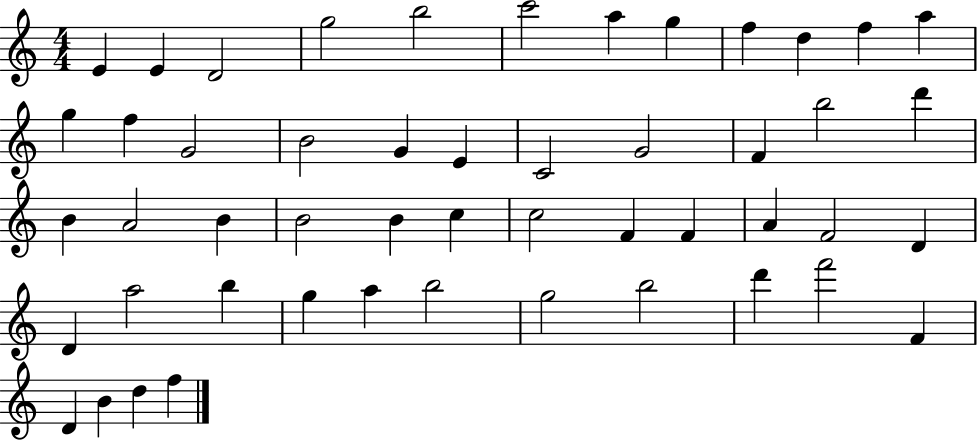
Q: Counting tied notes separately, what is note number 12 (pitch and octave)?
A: A5